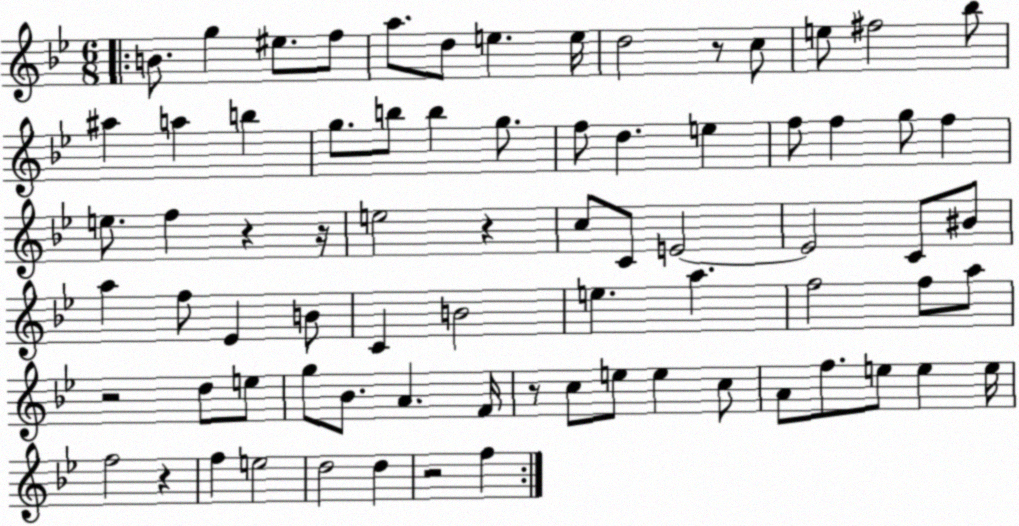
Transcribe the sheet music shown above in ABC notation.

X:1
T:
M:6/8
L:1/8
K:Bb
|: =B3/2 g2 ^e3/2 f | a3/2 d =e3 =e/2 | d4 z c | =e ^f4 b |
^a2 =a2 =b2 | g3/2 =b =b2 g3/2 | f d3 =e2 | f f2 g f2 |
=e3/2 f2 z2 z/2 | =e4 z2 | c C =E4- | =E4 C ^B |
a2 f E2 =B | C2 =B4 | =e3 a3 | f4 f a |
z4 d =e | g B3/2 A3 F/2 | z c =e =e2 c | A f3/2 =e =e2 =e/2 |
f4 z2 | f2 =e4 | d4 d2 | z4 f2 :|